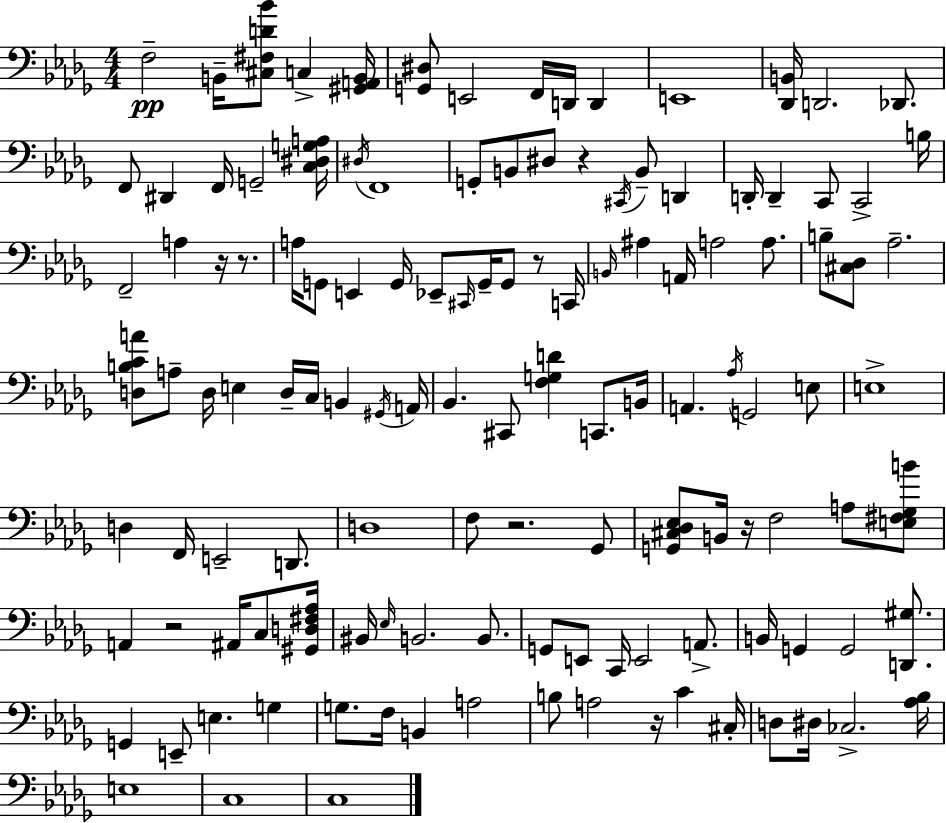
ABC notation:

X:1
T:
M:4/4
L:1/8
K:Bbm clef=bass
!pp!!tenuto!F,4 !tenuto!=B,,/2 [^C,^F,=D_B] !accent!=C,2 [^G,,=A,,=B,,]/2 | [=G,,^D,] =E,,4 F,,/2 =D,,/2 =D,,2 | =E,,8 | [D,,=B,,]/2 =D,,6 _D,,3/2 |
F,, ^D,,2 F,,/2 !tenuto!=G,,4 [C,^D,=G,=A,]/2 | {/^D,/2} F,,8 | .=G,, =B,, ^D, z2 {/^C,,/2} !tenuto!=B,, =D,,2 | .=D,,/2 !tenuto!=D,,2 C,, !accent!C,,4 =B,/2 |
!tenuto!F,,4 =A,2 z/2 z3/2 | =A,/2 =G,, =E,,2 =G,,/2 !tenuto!_E,, {^C,,/2} !tenuto!=G,,/2 =G,, z =C,,/2 | {=B,,/2} ^A,2 =A,,/2 =A,4 =A,3/2 | !tenuto!=B, [^C,D,] !tenuto!A,6 |
[=D,=B,C=A] !tenuto!=A, =D,/2 =E,2 !tenuto!=D,/2 C,/2 =B,,2 {/^G,,/2} =A,,/2 | B,,3 ^C,, [F,=G,=D]2 =C,,3/2 =B,,/2 | =A,,3 {/_A,/2} =G,,4 =E, | !accent!=E,8 |
=D,2 F,,/2 !tenuto!=E,,4 =D,,3/2 | =D,8 | F, z6 G,, | [=G,,^C,D,E,] =B,,/2 z/2 F,4 =A, [=E,^F,_G,=B] |
=A,,2 z4 ^A,,/2 C, [^G,,=D,^F,_A,]/2 | ^B,,/2 {E,/2} =B,,6 =B,,3/2 | =G,, =E,, C,,/2 =E,,4 !accent!=A,,3/2 | =B,,/2 =G,,2 =G,,4 [=D,,^G,]3/2 |
=G,,2 !tenuto!=E,, =E,3 =G,2 | =G,3/2 F,/2 =B,,2 =A,4 | =B, =A,4 z/2 C2 .^C,/2 | =D, ^D,/2 !accent!_C,6 [A,B,]/2 |
=E,8 | C,8 | C,8 |]